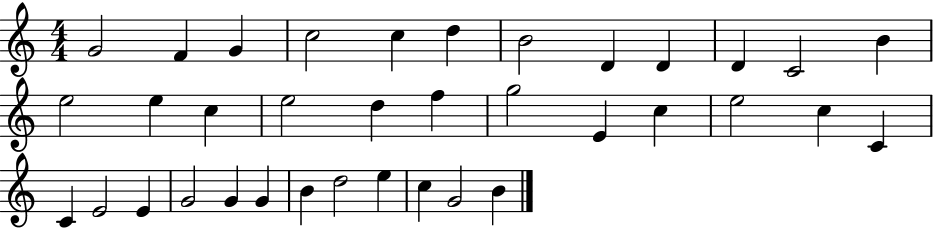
{
  \clef treble
  \numericTimeSignature
  \time 4/4
  \key c \major
  g'2 f'4 g'4 | c''2 c''4 d''4 | b'2 d'4 d'4 | d'4 c'2 b'4 | \break e''2 e''4 c''4 | e''2 d''4 f''4 | g''2 e'4 c''4 | e''2 c''4 c'4 | \break c'4 e'2 e'4 | g'2 g'4 g'4 | b'4 d''2 e''4 | c''4 g'2 b'4 | \break \bar "|."
}